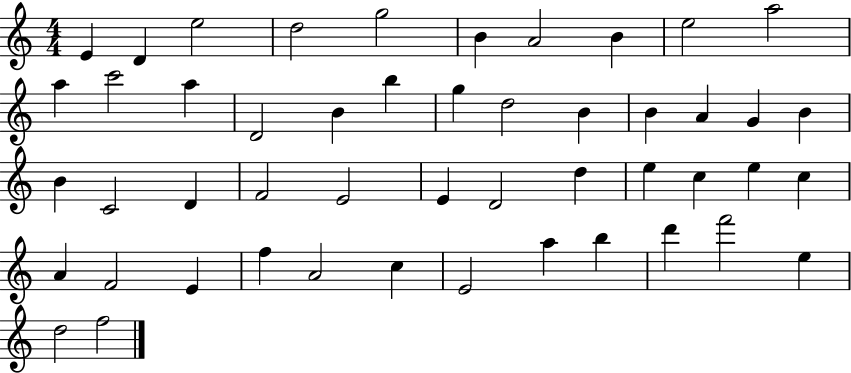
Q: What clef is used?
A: treble